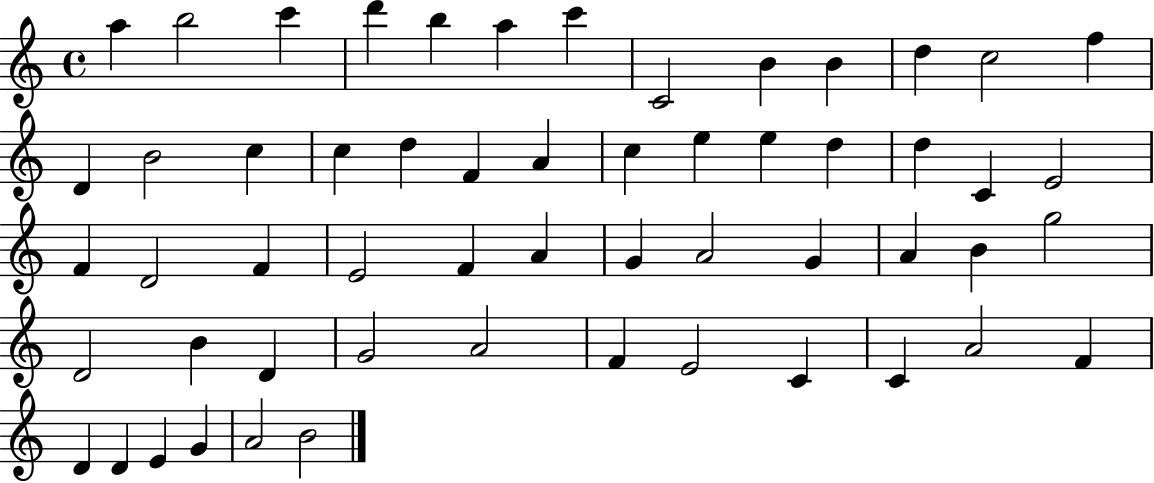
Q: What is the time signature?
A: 4/4